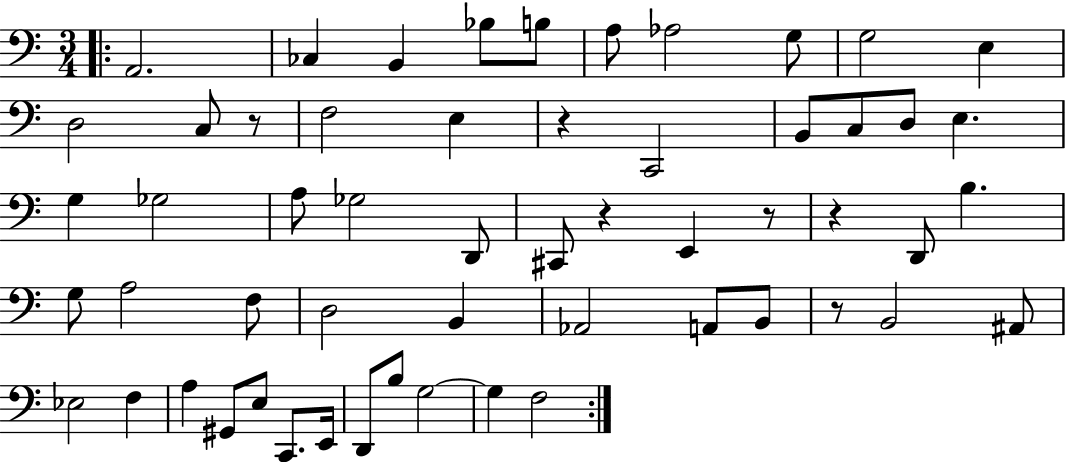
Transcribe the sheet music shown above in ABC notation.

X:1
T:
M:3/4
L:1/8
K:C clef=bass
|: A,,6 | _C,2 B,,2 _B, =B, | A, _A,4 G, | G,4 E,2 |
D,4 C, z | F,4 E,2 | z2 C,,4 | B,, C, D, E,3 |
G,2 _G,4 | A, _G,4 D,, | ^C,, z2 E,,2 z | z2 D,, B,3 |
G, A,4 F, | D,4 B,,2 | _A,,4 =A,, B,, | z B,,4 ^A,, |
_E,4 F,2 | A,2 ^G,, E, C,,3/2 E,,/2 | D,, B, G,4- | G,2 F,4 :|